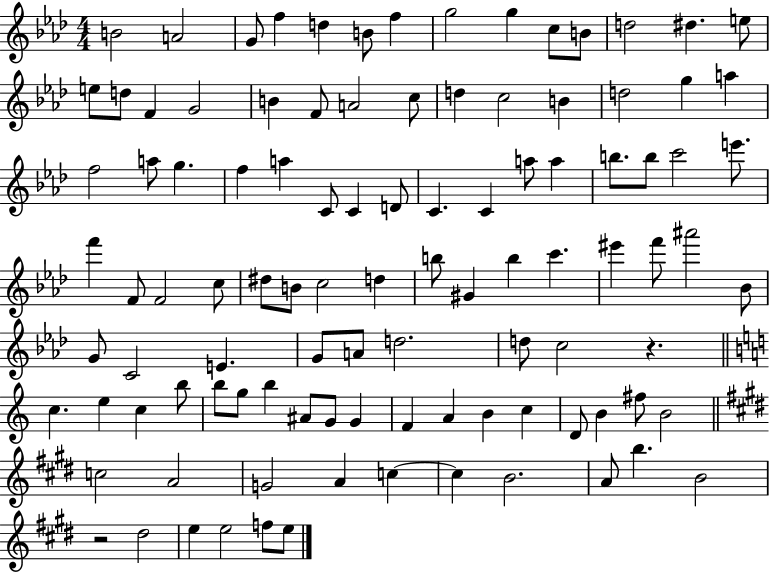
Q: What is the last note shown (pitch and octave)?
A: E5